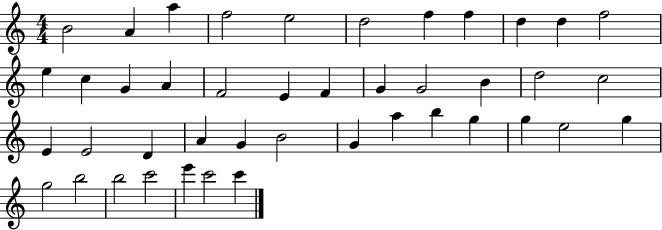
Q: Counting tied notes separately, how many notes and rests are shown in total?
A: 43